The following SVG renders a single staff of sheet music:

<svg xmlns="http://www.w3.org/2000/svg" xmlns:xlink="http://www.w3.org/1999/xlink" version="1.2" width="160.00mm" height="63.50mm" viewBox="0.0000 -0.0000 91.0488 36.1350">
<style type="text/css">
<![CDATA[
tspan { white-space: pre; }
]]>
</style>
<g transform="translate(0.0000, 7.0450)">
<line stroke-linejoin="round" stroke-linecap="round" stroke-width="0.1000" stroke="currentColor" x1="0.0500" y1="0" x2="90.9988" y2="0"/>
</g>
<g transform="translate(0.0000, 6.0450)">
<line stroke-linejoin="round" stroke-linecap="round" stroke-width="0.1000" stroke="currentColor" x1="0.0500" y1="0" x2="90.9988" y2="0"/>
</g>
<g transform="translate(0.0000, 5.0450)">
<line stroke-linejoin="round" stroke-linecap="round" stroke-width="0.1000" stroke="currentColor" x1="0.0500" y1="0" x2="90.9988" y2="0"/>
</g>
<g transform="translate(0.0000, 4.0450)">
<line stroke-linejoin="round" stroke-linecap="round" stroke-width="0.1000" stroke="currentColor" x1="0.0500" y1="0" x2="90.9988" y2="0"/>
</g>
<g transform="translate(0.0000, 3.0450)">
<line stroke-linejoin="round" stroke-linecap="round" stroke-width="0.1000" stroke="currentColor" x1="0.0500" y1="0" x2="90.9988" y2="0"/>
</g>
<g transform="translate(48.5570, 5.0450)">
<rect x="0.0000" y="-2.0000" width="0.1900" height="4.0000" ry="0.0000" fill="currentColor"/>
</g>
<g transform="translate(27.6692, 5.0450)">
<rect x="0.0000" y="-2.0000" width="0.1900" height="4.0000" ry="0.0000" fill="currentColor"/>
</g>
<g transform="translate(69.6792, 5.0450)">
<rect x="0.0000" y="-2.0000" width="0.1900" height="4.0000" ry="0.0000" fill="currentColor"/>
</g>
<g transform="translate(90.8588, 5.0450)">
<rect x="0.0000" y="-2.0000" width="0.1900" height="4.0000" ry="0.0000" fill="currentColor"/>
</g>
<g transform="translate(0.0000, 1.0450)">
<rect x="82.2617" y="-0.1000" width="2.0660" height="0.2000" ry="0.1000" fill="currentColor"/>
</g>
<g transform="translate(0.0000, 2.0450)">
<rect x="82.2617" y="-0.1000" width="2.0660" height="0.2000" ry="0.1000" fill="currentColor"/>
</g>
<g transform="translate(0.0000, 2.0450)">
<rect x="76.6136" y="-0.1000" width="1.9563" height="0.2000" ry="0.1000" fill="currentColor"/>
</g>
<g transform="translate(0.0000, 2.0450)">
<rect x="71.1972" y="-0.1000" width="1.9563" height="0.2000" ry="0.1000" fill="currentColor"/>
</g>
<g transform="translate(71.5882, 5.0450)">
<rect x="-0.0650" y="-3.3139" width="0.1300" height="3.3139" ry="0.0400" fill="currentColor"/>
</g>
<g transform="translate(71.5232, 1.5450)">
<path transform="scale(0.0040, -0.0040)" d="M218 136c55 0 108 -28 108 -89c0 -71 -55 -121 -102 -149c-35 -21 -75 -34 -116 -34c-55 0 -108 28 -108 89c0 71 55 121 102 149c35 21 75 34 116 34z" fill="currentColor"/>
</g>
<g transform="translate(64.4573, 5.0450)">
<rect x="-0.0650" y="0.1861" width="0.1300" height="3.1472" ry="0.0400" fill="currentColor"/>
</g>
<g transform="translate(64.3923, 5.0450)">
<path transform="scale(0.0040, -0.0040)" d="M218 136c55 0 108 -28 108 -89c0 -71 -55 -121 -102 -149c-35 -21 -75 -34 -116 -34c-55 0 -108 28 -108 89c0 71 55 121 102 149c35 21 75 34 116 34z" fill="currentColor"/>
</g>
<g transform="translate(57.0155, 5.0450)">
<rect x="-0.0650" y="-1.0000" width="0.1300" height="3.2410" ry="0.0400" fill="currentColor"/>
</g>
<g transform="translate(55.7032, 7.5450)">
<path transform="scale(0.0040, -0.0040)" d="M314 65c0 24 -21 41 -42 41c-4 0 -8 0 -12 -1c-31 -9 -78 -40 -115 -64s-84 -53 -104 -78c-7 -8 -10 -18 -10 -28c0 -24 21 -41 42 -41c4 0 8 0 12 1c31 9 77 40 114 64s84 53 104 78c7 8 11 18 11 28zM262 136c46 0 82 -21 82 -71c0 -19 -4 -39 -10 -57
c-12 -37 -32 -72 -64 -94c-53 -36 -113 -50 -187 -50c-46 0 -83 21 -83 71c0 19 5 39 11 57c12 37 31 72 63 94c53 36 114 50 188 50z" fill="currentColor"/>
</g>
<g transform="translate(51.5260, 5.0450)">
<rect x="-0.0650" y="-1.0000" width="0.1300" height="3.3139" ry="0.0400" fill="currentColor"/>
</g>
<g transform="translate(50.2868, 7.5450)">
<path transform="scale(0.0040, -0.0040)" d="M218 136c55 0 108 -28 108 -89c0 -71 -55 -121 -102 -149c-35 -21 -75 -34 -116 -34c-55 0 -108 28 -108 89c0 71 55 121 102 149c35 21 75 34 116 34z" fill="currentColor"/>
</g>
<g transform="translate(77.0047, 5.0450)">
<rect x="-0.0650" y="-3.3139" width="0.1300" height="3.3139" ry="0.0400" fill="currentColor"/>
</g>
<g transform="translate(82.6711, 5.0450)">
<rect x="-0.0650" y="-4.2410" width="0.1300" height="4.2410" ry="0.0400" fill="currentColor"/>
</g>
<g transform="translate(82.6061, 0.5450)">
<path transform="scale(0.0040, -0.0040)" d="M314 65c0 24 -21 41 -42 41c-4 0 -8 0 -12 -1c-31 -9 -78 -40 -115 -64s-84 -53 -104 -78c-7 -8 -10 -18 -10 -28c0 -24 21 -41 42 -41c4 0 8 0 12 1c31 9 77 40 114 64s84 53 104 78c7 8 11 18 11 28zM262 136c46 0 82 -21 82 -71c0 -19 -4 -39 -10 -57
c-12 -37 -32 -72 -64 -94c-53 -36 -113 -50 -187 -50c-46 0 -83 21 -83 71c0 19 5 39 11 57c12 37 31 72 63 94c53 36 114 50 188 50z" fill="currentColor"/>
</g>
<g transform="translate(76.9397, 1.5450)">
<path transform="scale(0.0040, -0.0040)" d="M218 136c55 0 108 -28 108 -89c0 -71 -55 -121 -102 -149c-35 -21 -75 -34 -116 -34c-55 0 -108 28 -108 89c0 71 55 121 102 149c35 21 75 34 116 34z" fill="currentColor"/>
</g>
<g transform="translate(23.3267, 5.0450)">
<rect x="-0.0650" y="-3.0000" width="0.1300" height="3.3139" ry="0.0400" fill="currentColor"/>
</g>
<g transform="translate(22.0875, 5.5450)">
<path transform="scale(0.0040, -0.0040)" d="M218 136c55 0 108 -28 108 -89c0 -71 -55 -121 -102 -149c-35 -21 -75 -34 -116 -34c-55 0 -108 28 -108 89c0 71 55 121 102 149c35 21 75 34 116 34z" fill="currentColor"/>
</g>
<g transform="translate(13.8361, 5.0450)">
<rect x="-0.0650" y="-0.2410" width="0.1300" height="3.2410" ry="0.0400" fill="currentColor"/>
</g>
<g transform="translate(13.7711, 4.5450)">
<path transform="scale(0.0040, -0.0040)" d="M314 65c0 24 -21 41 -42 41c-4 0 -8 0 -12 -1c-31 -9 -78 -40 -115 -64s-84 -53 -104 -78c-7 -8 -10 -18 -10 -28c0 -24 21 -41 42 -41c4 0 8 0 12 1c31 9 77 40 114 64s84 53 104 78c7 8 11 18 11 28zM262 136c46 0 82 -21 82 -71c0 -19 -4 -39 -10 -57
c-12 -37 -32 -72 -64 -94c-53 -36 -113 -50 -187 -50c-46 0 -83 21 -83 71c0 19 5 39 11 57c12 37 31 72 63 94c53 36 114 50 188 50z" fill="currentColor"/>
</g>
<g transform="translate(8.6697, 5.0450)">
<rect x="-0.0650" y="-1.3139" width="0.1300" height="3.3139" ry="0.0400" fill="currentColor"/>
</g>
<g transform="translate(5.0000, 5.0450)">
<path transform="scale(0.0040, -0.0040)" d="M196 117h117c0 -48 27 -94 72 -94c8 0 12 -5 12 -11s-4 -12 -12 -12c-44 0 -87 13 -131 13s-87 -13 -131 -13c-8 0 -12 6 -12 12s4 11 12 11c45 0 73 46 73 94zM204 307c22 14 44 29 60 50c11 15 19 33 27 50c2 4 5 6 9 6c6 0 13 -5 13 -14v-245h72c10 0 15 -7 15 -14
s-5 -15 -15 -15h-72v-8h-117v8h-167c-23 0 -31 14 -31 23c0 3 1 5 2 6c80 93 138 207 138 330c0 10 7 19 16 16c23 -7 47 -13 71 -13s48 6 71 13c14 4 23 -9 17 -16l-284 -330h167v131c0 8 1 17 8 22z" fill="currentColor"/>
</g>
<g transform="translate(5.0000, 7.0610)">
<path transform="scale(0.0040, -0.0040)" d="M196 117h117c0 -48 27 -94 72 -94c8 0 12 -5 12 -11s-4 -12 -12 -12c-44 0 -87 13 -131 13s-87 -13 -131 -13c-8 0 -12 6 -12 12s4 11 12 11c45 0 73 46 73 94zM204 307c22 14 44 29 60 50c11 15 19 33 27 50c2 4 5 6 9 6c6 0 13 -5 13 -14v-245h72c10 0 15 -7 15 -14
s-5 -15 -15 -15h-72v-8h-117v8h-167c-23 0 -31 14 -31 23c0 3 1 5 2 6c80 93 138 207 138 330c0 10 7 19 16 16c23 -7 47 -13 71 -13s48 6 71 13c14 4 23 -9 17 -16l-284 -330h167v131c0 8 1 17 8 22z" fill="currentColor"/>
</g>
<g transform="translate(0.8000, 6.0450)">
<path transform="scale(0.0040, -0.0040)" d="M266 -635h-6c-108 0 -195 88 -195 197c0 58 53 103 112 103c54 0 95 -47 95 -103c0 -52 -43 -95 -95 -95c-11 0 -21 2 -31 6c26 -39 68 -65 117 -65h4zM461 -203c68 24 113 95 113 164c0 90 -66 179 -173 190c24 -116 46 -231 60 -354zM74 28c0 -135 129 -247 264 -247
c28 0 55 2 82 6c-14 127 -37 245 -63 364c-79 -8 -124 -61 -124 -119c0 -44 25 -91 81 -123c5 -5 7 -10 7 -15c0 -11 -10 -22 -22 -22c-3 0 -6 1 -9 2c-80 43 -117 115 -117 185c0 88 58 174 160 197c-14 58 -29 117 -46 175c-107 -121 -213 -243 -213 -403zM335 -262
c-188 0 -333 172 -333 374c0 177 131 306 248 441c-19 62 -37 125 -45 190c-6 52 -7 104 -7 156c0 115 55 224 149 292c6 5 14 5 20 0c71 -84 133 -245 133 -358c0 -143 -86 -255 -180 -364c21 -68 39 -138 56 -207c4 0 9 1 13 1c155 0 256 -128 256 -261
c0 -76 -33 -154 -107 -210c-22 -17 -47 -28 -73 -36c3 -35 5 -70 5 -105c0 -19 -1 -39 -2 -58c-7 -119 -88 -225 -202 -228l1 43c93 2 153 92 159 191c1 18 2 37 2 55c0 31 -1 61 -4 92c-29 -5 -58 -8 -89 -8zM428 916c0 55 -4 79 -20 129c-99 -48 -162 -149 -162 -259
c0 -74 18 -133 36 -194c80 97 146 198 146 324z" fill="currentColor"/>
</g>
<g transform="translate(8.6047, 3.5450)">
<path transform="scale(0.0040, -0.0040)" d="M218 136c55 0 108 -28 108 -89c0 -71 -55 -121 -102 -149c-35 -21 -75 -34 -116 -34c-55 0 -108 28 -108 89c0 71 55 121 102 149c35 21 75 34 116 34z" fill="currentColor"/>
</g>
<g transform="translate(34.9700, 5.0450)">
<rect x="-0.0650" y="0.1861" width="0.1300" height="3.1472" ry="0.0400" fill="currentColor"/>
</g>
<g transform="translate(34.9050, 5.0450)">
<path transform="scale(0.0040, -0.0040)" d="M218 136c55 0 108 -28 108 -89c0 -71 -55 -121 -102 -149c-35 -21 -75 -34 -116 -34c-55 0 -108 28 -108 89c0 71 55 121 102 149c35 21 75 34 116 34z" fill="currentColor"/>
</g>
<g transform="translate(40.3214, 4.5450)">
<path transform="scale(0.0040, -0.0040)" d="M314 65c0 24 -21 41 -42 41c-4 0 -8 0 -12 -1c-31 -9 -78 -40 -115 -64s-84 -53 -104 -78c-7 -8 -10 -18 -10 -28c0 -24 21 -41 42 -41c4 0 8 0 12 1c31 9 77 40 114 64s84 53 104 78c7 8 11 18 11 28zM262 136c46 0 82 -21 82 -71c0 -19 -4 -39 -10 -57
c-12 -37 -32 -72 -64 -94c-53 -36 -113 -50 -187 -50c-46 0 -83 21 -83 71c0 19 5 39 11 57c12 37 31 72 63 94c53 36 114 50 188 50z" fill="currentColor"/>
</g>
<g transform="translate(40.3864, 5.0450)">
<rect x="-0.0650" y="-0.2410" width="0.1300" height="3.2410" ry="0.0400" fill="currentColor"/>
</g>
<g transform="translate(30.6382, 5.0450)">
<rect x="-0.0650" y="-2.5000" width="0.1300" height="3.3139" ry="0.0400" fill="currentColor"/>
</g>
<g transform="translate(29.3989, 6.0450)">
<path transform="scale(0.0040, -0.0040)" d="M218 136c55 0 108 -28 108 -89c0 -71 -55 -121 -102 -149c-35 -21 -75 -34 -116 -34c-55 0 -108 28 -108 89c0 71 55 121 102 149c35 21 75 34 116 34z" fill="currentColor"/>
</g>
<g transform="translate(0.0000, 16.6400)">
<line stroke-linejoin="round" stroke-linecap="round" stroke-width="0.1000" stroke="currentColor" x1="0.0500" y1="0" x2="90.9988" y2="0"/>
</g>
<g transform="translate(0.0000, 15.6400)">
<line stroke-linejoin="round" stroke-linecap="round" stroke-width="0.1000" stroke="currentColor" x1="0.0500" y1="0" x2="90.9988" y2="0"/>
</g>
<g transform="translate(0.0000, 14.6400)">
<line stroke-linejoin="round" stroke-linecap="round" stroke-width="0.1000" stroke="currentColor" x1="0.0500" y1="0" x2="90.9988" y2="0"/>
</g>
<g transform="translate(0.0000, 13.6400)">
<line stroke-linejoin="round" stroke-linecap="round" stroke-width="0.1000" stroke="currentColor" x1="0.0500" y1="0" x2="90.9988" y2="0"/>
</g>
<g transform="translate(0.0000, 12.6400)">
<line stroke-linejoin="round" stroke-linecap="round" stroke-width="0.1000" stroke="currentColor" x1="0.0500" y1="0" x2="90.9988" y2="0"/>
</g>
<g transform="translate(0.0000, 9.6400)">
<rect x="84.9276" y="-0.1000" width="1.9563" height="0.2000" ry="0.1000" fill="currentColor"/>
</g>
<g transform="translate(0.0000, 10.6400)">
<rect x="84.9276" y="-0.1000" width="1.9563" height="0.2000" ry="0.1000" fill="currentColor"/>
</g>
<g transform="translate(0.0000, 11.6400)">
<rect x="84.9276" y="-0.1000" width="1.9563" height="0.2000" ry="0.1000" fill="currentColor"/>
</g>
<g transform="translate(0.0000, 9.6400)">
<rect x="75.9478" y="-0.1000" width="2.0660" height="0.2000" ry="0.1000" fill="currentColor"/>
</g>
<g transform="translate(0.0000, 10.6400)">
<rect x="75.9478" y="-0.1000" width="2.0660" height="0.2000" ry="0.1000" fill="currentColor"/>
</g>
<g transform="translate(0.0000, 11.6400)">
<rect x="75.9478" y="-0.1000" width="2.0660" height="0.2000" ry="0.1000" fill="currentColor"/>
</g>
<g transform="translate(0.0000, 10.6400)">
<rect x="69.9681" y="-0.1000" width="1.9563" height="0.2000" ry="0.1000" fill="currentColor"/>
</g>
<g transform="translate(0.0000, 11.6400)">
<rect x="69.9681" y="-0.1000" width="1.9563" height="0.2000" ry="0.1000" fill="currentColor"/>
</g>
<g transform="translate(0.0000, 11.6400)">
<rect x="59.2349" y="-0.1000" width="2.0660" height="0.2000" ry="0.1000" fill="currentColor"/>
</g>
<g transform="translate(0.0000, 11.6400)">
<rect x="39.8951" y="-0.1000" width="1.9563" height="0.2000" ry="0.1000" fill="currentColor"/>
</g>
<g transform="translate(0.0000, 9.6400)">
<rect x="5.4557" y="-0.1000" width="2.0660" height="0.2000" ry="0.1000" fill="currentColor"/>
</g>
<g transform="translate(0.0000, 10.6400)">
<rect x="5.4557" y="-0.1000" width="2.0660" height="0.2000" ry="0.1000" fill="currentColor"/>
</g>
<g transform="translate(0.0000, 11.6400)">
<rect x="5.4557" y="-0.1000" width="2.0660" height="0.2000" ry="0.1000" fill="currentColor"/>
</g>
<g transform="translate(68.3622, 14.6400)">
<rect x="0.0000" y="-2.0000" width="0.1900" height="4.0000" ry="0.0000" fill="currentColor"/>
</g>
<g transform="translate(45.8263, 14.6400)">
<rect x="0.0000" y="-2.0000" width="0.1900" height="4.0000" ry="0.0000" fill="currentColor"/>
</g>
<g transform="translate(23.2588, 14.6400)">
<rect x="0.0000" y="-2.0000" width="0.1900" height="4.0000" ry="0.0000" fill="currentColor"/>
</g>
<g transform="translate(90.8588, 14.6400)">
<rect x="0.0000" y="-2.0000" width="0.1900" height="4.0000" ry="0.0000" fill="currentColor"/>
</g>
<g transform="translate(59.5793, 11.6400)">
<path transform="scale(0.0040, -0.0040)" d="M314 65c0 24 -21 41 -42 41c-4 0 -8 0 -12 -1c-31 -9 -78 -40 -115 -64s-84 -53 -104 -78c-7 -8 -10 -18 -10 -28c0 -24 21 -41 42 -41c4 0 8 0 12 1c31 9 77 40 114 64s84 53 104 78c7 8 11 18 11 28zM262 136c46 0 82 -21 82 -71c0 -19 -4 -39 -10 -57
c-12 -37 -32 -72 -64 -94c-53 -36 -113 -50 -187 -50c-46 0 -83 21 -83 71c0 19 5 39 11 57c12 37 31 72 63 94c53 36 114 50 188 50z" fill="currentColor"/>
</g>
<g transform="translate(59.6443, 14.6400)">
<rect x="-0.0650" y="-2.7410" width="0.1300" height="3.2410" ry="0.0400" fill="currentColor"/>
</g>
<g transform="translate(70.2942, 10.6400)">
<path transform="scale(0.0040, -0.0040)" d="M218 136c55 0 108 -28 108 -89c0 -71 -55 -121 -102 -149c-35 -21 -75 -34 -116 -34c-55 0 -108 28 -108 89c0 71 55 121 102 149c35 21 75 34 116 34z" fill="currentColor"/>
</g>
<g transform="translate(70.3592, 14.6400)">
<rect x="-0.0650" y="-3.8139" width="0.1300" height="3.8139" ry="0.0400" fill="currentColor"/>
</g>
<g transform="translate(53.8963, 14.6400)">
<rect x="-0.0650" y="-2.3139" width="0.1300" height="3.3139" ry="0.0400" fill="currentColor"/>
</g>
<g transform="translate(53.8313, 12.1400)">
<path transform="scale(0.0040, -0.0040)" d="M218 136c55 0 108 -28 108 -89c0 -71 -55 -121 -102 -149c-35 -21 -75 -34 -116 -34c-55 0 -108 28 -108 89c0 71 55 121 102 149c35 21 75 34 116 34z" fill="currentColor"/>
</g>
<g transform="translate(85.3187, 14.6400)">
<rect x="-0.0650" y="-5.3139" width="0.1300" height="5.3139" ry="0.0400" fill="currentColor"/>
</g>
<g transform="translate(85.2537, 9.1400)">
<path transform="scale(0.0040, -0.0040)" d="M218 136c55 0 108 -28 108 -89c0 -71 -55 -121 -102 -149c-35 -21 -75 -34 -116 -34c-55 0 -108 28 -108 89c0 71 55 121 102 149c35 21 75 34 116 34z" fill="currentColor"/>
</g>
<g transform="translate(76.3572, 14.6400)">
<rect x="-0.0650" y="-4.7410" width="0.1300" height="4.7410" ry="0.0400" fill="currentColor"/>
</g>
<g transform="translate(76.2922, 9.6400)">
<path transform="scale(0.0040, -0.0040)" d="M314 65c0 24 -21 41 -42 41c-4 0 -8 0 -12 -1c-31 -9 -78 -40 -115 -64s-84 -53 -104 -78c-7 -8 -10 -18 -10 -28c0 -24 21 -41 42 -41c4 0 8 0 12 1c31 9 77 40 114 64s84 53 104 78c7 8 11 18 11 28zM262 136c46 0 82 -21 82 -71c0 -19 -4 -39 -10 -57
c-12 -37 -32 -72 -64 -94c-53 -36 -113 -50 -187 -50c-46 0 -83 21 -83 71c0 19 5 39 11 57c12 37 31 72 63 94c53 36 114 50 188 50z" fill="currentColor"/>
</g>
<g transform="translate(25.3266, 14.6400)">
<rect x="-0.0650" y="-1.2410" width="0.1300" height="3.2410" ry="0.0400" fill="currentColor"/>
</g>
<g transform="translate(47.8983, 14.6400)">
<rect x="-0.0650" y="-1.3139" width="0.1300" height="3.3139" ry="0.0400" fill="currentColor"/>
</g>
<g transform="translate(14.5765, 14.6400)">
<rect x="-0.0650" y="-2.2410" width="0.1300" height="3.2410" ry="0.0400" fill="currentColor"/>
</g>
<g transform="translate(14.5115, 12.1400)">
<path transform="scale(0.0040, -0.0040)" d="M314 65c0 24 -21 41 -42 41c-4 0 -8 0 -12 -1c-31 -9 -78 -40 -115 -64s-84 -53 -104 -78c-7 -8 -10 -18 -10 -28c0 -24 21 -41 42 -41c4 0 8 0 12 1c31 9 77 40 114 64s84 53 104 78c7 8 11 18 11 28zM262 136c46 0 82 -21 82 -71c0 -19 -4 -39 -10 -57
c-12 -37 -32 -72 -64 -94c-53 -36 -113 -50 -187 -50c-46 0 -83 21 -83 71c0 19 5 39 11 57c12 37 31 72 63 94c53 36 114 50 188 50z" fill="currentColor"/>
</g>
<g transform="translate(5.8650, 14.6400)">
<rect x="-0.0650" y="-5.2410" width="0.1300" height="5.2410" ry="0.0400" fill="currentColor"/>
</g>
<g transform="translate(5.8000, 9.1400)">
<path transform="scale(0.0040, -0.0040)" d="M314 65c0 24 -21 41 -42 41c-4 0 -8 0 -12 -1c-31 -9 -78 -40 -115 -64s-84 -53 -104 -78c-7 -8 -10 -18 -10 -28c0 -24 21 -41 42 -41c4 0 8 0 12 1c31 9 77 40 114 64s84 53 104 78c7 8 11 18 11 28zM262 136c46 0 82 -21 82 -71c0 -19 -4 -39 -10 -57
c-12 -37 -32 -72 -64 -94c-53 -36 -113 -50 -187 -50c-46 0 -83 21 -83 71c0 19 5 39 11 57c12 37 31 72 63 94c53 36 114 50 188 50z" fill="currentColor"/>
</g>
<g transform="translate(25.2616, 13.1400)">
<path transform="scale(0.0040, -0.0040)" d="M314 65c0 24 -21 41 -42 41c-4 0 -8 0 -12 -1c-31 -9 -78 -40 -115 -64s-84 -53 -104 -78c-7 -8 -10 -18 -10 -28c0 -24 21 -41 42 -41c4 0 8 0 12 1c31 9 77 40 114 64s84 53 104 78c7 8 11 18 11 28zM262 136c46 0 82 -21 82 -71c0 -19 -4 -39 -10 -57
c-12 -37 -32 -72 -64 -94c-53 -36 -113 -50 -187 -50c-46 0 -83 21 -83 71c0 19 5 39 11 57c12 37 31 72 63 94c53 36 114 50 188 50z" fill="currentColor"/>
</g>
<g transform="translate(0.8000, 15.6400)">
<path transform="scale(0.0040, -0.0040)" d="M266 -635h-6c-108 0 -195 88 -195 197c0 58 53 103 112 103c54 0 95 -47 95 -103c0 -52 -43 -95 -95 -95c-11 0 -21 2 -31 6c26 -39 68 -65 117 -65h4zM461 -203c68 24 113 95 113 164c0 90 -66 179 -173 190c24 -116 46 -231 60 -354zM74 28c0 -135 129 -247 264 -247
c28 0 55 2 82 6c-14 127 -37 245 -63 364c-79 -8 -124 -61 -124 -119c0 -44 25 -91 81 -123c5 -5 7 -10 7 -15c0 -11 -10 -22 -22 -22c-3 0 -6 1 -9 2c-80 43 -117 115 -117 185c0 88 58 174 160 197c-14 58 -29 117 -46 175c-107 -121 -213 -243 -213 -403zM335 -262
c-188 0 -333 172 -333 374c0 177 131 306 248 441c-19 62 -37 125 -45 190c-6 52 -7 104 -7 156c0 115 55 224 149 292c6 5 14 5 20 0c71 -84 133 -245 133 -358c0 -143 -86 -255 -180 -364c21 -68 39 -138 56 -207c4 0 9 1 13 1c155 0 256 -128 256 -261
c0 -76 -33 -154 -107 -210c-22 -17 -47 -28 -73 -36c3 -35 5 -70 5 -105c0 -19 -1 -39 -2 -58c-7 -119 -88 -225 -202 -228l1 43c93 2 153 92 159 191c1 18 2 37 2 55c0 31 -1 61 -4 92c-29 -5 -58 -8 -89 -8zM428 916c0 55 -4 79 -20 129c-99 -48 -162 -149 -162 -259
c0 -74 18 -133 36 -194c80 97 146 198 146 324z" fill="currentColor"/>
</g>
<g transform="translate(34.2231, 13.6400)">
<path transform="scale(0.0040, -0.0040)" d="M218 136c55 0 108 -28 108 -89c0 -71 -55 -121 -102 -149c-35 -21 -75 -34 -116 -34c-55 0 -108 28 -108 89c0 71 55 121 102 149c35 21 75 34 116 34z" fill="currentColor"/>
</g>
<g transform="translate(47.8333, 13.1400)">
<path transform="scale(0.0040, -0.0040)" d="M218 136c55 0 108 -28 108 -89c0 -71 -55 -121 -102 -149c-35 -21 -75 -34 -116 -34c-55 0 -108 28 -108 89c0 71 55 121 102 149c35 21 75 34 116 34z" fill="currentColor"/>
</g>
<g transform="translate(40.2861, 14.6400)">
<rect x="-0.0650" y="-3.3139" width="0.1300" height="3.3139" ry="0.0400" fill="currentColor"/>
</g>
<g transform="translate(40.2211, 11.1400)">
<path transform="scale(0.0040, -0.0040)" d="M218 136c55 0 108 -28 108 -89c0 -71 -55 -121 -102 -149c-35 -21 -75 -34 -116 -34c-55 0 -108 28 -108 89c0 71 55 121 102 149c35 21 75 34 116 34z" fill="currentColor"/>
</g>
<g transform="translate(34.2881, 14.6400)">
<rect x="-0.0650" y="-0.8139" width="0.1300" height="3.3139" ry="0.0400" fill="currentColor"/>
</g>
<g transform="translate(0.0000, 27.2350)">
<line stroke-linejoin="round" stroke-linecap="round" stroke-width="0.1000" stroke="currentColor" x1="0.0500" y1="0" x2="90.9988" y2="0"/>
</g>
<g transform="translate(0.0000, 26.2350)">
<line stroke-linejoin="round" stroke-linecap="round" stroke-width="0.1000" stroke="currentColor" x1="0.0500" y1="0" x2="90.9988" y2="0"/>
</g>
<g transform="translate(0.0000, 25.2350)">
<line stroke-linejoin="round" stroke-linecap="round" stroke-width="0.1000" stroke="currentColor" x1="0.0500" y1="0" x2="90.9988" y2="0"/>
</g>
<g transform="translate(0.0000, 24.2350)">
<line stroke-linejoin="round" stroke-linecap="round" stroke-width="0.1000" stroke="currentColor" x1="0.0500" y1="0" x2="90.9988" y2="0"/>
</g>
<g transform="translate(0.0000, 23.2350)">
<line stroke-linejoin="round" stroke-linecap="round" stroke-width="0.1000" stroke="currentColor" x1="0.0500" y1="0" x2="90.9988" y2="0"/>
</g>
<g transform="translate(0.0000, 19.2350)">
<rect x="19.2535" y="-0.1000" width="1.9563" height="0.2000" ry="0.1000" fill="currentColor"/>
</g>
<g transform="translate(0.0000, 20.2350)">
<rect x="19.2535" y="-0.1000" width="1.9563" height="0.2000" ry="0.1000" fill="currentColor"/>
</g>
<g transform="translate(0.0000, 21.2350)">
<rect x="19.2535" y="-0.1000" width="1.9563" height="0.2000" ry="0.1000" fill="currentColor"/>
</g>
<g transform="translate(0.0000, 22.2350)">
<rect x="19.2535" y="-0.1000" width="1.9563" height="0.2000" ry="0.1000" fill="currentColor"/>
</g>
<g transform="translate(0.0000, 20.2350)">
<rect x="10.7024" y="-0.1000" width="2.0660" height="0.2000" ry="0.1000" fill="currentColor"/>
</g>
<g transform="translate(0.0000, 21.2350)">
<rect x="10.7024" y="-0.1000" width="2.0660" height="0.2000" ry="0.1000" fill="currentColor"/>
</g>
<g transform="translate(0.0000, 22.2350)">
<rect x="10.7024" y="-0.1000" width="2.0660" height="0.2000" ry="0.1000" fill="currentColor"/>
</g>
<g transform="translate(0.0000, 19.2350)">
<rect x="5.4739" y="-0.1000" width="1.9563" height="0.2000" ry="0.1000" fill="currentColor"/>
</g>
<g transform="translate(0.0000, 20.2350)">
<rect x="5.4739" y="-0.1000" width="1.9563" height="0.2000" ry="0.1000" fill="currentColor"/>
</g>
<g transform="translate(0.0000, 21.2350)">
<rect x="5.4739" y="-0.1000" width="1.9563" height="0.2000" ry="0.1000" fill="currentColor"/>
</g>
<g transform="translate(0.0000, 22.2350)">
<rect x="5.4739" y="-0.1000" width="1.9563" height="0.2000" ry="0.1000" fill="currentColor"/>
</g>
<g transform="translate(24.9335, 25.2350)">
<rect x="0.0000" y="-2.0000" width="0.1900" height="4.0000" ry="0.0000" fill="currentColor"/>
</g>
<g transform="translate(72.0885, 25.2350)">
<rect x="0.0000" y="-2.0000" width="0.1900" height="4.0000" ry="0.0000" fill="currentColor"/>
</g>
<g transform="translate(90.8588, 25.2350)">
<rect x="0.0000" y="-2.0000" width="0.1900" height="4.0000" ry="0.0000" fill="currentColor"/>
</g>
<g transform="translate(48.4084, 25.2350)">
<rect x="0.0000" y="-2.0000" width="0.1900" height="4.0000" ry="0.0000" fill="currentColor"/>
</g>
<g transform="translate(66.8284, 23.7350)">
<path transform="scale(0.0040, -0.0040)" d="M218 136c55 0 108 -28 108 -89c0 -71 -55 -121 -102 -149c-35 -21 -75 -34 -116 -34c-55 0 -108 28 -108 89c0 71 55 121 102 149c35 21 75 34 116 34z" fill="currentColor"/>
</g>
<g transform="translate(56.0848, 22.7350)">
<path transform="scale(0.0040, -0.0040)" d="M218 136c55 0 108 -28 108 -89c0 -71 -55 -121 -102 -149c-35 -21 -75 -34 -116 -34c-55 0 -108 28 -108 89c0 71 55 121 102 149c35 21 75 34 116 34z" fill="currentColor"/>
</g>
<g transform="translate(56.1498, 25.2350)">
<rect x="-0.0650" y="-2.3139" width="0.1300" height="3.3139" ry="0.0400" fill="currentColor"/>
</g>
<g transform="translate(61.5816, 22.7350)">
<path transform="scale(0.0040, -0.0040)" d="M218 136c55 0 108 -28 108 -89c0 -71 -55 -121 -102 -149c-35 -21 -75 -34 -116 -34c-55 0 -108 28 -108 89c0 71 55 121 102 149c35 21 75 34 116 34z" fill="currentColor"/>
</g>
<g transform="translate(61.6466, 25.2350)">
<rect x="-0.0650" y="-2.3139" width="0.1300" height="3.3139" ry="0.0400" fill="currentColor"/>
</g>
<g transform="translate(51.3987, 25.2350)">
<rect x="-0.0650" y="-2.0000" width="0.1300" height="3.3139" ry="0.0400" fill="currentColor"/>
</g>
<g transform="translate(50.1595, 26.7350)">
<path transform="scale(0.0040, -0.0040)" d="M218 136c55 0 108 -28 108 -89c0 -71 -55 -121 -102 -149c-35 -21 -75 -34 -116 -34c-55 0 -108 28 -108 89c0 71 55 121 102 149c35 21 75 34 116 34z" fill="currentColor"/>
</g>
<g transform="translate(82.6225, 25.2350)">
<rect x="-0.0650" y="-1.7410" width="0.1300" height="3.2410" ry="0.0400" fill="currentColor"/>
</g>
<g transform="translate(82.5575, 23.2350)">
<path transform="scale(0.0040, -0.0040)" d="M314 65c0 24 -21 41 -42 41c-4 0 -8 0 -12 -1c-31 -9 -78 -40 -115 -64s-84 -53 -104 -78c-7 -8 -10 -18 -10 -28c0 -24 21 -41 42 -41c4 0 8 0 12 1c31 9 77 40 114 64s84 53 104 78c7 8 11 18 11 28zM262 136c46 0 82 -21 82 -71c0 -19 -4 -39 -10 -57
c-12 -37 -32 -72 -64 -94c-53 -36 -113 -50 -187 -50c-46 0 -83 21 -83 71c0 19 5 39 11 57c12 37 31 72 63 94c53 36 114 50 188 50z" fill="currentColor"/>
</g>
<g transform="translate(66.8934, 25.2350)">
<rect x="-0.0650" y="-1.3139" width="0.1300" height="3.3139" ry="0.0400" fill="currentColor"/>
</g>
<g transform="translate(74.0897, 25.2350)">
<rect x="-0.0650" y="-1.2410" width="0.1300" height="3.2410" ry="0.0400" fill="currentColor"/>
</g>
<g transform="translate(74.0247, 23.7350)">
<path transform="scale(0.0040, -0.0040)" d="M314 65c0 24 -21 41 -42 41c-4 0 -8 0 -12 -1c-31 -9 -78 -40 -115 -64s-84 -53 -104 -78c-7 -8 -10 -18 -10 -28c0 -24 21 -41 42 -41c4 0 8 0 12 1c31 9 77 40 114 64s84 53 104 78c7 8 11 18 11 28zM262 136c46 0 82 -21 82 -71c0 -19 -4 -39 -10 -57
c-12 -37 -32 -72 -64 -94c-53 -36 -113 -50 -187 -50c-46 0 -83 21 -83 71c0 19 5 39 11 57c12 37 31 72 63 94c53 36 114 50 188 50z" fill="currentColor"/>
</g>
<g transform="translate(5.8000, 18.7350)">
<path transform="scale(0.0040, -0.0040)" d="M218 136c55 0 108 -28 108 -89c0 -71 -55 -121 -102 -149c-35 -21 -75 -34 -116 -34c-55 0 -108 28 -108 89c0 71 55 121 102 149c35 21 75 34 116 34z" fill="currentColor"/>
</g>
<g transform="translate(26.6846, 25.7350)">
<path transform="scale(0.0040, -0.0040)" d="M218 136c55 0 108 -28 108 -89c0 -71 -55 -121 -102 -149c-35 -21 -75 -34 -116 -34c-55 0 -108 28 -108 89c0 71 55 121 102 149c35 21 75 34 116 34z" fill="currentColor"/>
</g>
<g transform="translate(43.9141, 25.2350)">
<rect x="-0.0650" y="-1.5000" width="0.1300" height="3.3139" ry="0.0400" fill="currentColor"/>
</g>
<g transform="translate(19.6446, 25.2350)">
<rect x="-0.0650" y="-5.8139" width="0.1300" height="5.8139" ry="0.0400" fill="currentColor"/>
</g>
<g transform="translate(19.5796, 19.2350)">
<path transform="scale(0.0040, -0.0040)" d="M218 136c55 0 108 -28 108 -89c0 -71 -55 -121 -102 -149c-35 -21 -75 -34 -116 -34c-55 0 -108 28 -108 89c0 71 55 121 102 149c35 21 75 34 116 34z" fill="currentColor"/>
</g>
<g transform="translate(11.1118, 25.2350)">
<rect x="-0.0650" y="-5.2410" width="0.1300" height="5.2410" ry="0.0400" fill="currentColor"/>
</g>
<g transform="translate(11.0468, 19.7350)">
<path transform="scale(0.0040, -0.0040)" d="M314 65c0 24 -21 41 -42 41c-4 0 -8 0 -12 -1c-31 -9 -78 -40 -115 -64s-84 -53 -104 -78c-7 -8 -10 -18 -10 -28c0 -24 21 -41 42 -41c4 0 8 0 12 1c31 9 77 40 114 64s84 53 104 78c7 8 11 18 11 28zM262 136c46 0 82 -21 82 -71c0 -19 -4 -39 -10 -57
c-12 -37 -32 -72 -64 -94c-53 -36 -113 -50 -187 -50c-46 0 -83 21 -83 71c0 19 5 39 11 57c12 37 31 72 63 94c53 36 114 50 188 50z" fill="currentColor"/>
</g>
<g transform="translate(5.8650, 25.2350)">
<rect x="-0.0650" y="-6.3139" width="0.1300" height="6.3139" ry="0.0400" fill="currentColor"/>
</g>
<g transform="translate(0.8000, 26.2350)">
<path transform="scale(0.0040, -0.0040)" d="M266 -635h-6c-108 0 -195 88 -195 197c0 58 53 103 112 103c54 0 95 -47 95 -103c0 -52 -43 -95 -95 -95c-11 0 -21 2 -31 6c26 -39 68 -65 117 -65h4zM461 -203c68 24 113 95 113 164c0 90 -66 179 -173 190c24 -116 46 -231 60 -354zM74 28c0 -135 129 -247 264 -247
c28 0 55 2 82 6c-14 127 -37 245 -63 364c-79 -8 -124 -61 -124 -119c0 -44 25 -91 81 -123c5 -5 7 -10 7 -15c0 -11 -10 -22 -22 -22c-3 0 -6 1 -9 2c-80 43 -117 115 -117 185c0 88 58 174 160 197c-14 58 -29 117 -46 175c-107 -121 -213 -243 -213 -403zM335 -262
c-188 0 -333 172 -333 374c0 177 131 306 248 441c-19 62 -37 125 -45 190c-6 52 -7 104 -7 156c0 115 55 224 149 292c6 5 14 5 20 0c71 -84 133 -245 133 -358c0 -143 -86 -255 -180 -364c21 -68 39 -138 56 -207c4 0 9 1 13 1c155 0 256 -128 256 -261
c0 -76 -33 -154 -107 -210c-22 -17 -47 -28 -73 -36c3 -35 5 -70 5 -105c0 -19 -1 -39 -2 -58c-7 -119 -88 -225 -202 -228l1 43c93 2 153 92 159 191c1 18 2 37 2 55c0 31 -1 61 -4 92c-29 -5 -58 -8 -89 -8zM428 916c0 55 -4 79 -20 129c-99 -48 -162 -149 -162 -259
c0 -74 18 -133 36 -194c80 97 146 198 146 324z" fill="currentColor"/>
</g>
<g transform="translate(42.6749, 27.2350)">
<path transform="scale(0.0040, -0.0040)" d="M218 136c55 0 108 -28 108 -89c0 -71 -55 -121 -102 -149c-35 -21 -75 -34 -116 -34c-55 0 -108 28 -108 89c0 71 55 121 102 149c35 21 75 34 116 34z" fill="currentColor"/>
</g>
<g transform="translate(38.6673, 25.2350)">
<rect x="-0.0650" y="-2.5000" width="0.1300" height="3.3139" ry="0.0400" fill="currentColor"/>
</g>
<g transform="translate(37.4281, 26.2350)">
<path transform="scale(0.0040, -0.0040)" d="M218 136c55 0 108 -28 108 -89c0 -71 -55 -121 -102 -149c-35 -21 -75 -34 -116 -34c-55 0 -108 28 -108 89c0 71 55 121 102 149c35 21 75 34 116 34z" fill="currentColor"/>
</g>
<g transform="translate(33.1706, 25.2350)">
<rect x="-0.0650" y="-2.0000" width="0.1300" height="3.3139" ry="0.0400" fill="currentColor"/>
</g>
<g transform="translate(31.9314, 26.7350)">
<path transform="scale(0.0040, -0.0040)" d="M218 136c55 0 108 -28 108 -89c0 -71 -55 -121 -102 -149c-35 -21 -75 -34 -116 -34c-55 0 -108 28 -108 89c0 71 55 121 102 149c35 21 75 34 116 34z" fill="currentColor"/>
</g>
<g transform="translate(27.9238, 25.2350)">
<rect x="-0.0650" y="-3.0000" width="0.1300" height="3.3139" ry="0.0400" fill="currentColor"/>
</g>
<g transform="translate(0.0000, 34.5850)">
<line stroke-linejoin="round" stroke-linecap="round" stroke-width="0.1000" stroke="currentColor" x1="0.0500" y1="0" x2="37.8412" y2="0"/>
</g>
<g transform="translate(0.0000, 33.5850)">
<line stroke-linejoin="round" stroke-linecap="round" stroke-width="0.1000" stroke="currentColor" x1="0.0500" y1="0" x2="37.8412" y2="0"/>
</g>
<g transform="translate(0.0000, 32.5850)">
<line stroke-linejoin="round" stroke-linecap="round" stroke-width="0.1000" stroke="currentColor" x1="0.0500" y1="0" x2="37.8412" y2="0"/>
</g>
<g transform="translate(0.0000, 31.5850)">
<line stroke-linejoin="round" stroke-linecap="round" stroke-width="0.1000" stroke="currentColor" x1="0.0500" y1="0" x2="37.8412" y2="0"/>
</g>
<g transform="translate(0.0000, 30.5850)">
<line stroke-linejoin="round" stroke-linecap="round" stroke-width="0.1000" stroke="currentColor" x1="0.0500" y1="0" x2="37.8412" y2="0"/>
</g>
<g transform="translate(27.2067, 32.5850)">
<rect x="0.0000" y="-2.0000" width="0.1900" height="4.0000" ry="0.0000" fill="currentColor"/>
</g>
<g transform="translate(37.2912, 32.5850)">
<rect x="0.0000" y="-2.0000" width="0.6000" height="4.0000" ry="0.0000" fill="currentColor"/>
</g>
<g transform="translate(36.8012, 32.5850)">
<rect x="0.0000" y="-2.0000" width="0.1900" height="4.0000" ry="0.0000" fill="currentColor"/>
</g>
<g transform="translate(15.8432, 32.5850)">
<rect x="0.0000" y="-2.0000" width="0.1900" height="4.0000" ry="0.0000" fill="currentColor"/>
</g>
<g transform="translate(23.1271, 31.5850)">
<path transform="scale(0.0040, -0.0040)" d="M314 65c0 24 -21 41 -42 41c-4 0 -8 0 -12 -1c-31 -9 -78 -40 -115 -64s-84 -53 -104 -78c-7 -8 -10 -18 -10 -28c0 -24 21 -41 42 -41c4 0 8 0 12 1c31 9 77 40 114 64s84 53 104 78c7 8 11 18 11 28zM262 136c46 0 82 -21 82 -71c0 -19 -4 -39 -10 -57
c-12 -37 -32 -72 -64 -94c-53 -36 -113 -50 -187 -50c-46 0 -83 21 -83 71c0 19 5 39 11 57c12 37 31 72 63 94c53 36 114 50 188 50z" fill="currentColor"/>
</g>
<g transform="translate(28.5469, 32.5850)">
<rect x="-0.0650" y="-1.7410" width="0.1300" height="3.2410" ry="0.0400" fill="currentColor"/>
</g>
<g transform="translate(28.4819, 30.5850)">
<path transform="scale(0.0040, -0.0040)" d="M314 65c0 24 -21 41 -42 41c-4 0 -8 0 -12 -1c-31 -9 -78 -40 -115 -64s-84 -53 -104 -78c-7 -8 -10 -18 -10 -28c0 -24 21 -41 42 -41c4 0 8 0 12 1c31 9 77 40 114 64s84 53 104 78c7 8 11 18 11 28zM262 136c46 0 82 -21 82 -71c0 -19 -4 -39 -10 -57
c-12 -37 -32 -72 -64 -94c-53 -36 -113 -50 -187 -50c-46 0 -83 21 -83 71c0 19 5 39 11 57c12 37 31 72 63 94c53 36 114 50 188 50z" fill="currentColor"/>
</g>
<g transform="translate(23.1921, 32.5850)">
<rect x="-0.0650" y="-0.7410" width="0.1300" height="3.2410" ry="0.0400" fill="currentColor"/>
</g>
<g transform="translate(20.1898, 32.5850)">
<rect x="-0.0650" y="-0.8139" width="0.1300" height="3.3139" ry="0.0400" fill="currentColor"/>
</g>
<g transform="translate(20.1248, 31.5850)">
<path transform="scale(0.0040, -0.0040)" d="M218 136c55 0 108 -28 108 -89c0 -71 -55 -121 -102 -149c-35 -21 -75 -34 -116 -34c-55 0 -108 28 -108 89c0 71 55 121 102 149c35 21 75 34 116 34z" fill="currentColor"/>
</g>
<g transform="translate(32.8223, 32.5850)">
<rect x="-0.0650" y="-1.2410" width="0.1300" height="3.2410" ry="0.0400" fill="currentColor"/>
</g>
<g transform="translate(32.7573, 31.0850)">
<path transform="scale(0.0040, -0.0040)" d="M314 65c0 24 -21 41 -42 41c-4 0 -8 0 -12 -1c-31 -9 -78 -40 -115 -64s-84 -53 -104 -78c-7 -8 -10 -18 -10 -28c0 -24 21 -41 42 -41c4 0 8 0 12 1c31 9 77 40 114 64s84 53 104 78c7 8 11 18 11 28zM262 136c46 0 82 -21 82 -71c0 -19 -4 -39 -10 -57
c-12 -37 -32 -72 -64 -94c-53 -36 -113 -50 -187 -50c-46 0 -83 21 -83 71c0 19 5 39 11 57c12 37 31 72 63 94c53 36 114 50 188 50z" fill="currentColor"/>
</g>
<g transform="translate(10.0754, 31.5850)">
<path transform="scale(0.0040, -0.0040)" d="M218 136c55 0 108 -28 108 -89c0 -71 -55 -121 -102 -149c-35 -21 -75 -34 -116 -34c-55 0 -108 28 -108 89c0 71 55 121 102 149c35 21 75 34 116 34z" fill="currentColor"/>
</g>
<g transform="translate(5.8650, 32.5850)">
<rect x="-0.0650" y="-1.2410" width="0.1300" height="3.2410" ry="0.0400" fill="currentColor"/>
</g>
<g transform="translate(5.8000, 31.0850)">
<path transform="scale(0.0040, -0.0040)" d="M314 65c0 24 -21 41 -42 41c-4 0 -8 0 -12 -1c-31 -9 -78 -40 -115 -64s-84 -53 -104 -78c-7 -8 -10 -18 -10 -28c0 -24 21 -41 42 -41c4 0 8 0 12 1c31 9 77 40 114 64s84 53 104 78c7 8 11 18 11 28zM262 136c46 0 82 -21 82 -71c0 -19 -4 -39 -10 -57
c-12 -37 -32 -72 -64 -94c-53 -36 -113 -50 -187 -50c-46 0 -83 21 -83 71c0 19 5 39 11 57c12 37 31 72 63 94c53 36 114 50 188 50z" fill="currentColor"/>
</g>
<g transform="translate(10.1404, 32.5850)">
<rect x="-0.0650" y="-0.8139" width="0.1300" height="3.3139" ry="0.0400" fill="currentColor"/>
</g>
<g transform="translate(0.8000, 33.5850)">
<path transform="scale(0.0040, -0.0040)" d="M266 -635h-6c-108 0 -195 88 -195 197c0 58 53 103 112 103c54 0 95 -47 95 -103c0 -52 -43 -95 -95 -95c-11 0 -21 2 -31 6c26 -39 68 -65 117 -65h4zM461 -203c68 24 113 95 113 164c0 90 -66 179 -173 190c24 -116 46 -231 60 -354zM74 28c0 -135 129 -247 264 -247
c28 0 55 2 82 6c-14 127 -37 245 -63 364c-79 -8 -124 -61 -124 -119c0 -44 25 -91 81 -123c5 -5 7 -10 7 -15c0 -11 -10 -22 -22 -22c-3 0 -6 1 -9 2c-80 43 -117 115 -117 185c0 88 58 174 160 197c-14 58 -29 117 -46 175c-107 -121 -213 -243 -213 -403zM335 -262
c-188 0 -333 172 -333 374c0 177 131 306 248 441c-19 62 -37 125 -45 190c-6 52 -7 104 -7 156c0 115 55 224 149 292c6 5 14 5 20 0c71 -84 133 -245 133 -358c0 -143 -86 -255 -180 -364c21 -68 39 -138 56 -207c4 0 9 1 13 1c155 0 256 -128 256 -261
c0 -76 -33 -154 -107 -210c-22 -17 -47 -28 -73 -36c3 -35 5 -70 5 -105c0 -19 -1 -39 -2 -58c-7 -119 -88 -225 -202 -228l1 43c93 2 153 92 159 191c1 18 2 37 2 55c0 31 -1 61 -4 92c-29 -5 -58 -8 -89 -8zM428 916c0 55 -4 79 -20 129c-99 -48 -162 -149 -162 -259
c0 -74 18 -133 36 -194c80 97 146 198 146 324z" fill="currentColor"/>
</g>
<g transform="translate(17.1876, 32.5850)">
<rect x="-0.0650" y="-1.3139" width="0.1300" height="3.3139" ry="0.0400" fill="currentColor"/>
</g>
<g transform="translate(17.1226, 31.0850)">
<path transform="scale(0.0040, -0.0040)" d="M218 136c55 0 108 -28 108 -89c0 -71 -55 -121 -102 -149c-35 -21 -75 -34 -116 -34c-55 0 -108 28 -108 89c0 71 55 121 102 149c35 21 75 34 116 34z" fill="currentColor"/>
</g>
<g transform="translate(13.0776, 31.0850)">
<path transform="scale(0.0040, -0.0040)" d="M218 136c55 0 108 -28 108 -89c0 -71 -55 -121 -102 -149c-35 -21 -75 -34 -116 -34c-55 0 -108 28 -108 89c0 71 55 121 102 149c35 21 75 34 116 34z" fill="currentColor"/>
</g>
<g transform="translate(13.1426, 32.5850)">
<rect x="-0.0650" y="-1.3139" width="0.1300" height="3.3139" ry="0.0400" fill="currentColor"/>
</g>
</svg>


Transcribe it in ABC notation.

X:1
T:
M:4/4
L:1/8
K:C
e2 c4 A2 | G2 B2 c4 | D2 D4 B2 | b2 b2 d'4 |
f'4 g4 | e4 d2 b2 | e2 g2 a4 | c'2 e'4 f'2 |
a'2 f'4 g'2 | A2 F2 G2 E2 | F2 g2 g2 e2 | e4 f4 |
e4 d2 e2 | e2 d2 d4 | f4 e4 |]